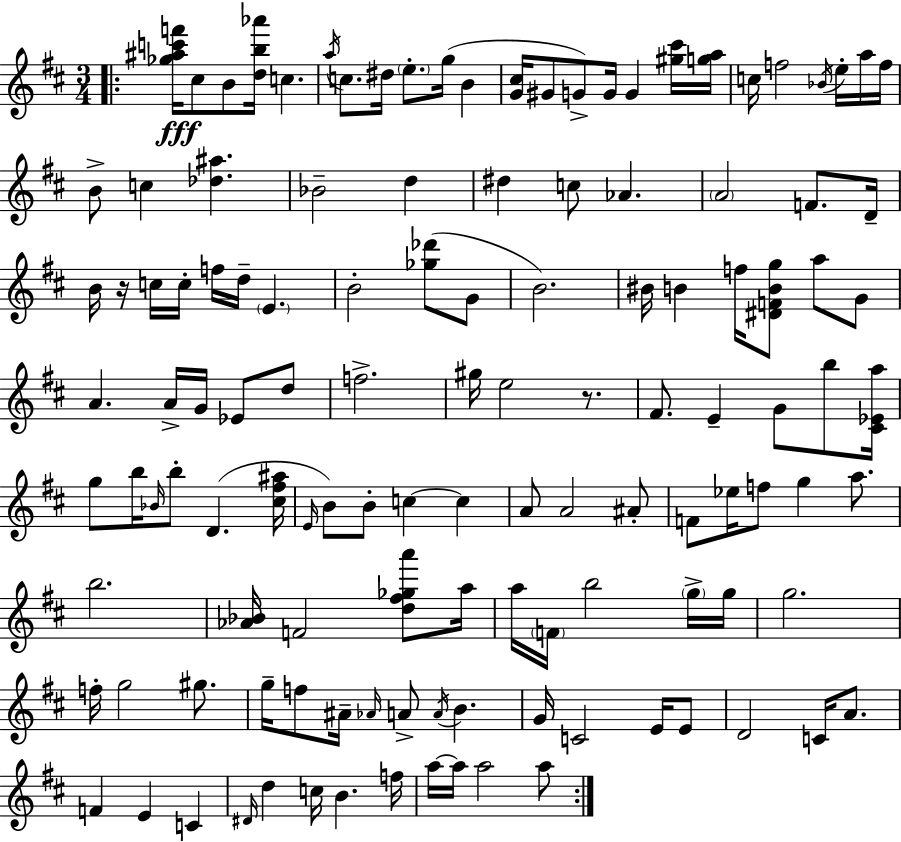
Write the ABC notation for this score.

X:1
T:
M:3/4
L:1/8
K:D
|: !fff![_g^a=c'=f']/2 ^c B [db_a']/2 =c3 | {/a/2} =c3/2 ^d/2 .e3/2 (g/2 B2 | [Gc]/2 ^G !accent!=G) =G/2 =G2 [^gc']/2 [=ga]/2 | =c/2 =f4 {/_B/2} .e/2 a/2 =f/2 |
!accent!B =c2 [_d^a]3 | !tenuto!_B4 d2 | ^d2 =c _A3 | A4 =F3/2 !tenuto!D/2 |
B/2 z/2 =c/2 .=c/2 =f/2 !tenuto!d/2 E3 | .B4 ([_g_d'] =G | B6) | ^B/2 =B2 =f/2 [^D=F=Bg] a G |
A3 !accent!A/2 G/2 _E d | !accent!=f6 | ^g/2 e4 z3/2 | F3/2 !tenuto!E2 G b [C_Ea]/2 |
g b/2 {_B/2} .=b (D3 [cf^a]/2 | {E/2} B) .B =c2- =c2 | A A4 .^A | =F _e/2 =f g2 a3/2 |
b6 | [_A_B]/2 =F4 [d^f_g=a'] =a/2 | a/2 =F/2 b4 !accent!g/2 g/2 | g6 |
.=f/2 g4 ^g3/2 | !tenuto!g/2 =f !tenuto!^A/2 {_A/2} !accent!=A {/=A/2} B3 | G/2 =C4 E/2 E | D4 =C/2 A3/2 |
=F2 E2 =C2 | {^D/2} =d2 =c/2 B3 =f/2 | a/2- a/2 a4 a :|